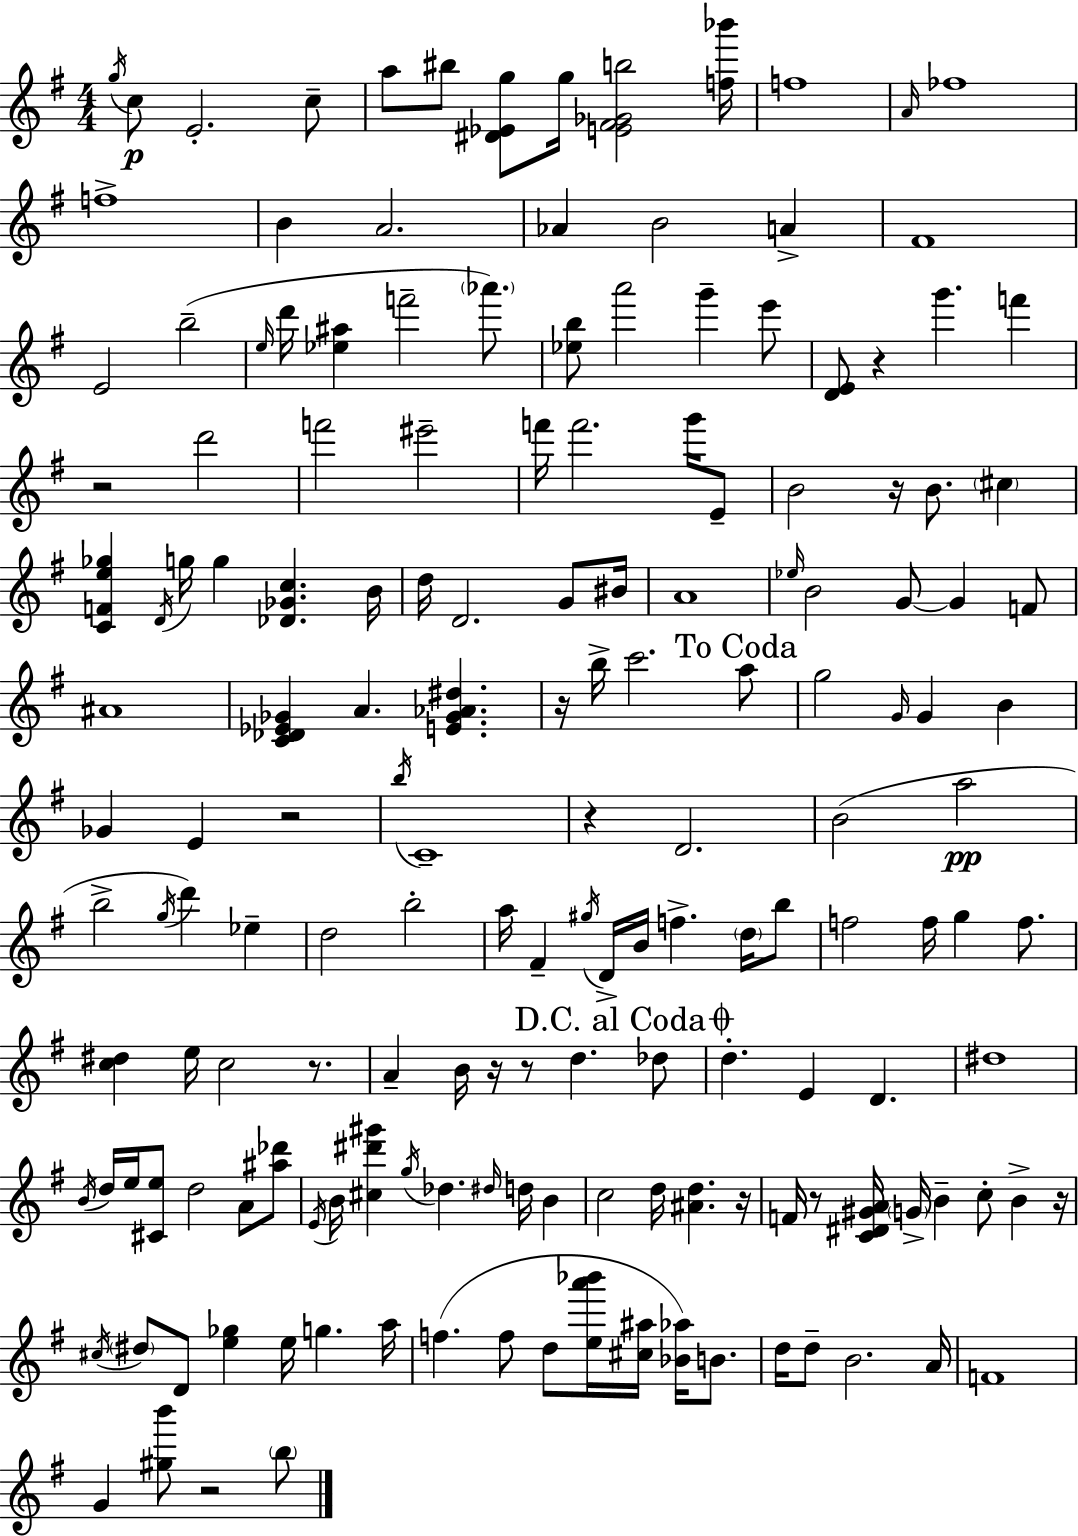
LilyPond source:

{
  \clef treble
  \numericTimeSignature
  \time 4/4
  \key e \minor
  \acciaccatura { g''16 }\p c''8 e'2.-. c''8-- | a''8 bis''8 <dis' ees' g''>8 g''16 <e' fis' ges' b''>2 <f'' bes'''>16 | f''1 | \grace { a'16 } fes''1 | \break f''1-> | b'4 a'2. | aes'4 b'2 a'4-> | fis'1 | \break e'2 b''2--( | \grace { e''16 } d'''16 <ees'' ais''>4 f'''2-- \parenthesize aes'''8.) | <ees'' b''>8 a'''2 g'''4-- e'''8 | <d' e'>8 r4 g'''4. f'''4 | \break r2 d'''2 | f'''2 eis'''2-- | f'''16 f'''2. g'''16 e'8-- | b'2 r16 b'8. \parenthesize cis''4 | \break <c' f' e'' ges''>4 \acciaccatura { d'16 } g''16 g''4 <des' ges' c''>4. b'16 | d''16 d'2. g'8 bis'16 | a'1 | \grace { ees''16 } b'2 g'8~ g'4 f'8 | \break ais'1 | <c' des' ees' ges'>4 a'4. <e' ges' aes' dis''>4. | r16 b''16-> c'''2. a''8 | \once \override Score.RehearsalMark.break-visibility = #begin-of-line-invisible \once \override Score.RehearsalMark.self-alignment-X = #RIGHT \mark "To Coda" g''2 \grace { g'16 } g'4 b'4 | \break ges'4 e'4 r2 | \acciaccatura { b''16 } c'1-- | r4 d'2. | b'2( a''2\pp | \break b''2-> \acciaccatura { g''16 }) d'''4 ees''4-- | d''2 b''2-. | a''16 fis'4-- \acciaccatura { gis''16 } d'16-> b'16 f''4.-> \parenthesize d''16 b''8 | f''2 f''16 g''4 f''8. | \break <c'' dis''>4 e''16 c''2 r8. | a'4-- b'16 r16 r8 d''4. des''8 | \once \override Score.RehearsalMark.break-visibility = #begin-of-line-invisible \once \override Score.RehearsalMark.self-alignment-X = #RIGHT \mark "D.C. al Coda" <>^\markup { \musicglyph "scripts.coda" } d''4.-. e'4 d'4. | dis''1 | \break \acciaccatura { b'16 } d''16 e''16 <cis' e''>8 d''2 a'8 <ais'' des'''>8 | \acciaccatura { e'16 } b'16 <cis'' dis''' gis'''>4 \acciaccatura { g''16 } des''4. \grace { dis''16 } d''16 b'4 | c''2 d''16 <ais' d''>4. r16 | f'16 r8 <c' dis' gis' a'>16 \parenthesize g'16-> b'4-- c''8-. b'4-> r16 | \break \acciaccatura { cis''16 } \parenthesize dis''8 d'8 <e'' ges''>4 e''16 g''4. a''16 | f''4.( f''8 d''8 <e'' a''' bes'''>16 <cis'' ais''>16 <bes' aes''>16) b'8. | d''16 d''8-- b'2. a'16 | f'1 | \break g'4 <gis'' b'''>8 r2 \parenthesize b''8 | \bar "|."
}